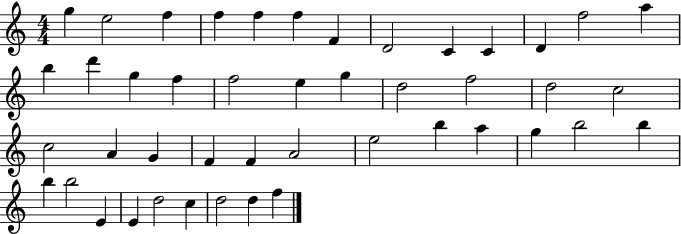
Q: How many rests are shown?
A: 0